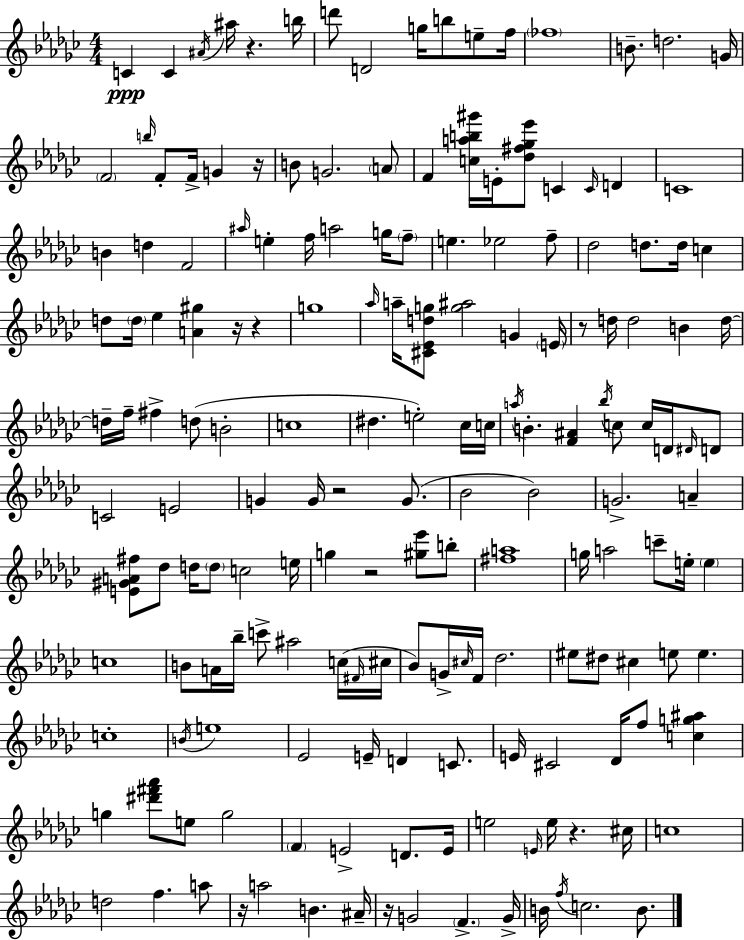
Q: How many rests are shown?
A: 10